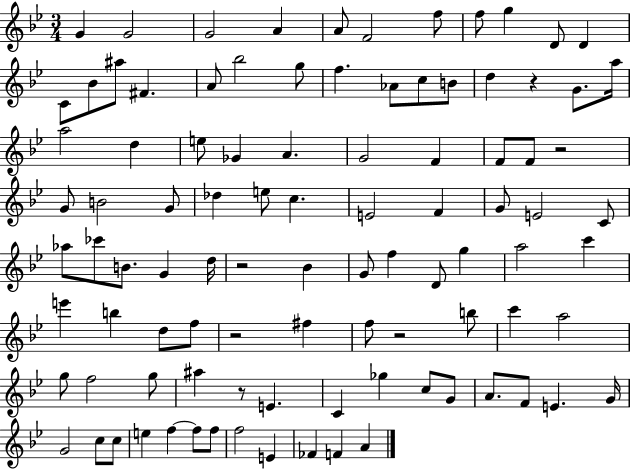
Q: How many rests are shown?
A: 6